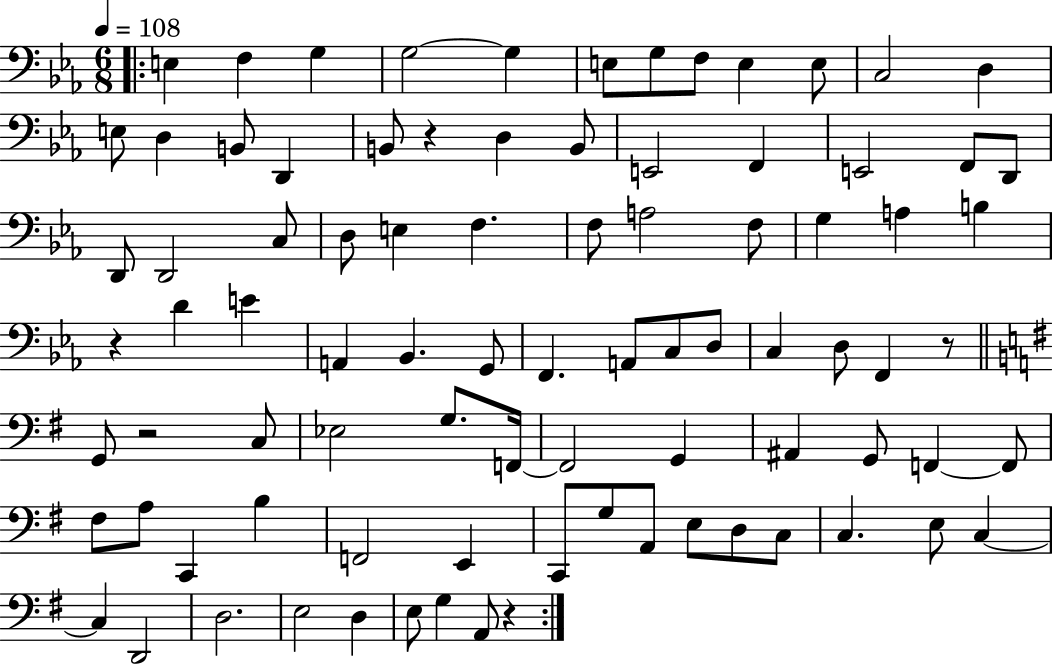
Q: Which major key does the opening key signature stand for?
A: Eb major